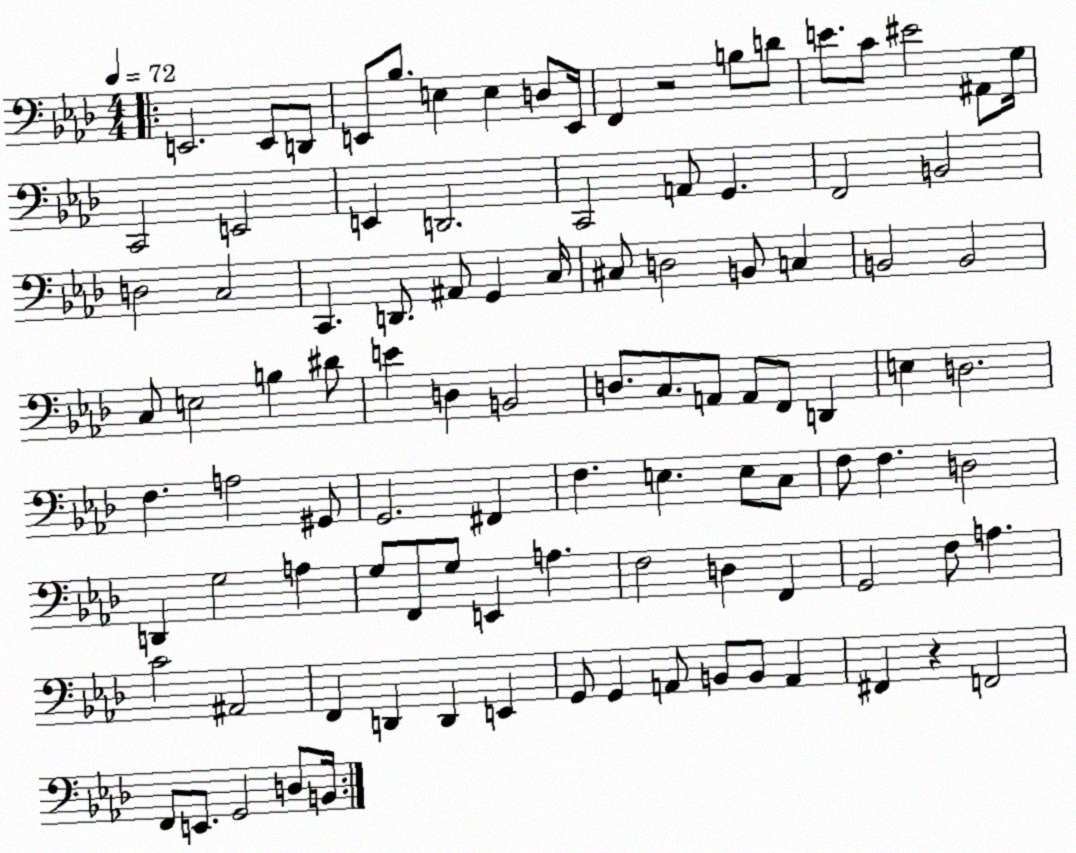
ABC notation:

X:1
T:
M:4/4
L:1/8
Q:1/4=72
K:Ab clef=bass
|: =E,,6 =E,, =D,, | =E,, B,3/2 =E,2 =E,2 =D, =E,,/2 | F,,2 z4 =B, =D | =E3/2 C ^E4 ^A,, G,/2 |
C,,4 =E,,4 | =E,,2 =D,,6 | C,,4 =A,, G,,3 | F,,4 =B,,4 |
=D,4 C,4 | C,,3 =D,,3/2 ^A,, G,,2 C,/2 | ^C, =D,4 =B,, =C,2 | =B,,4 =B,,4 |
C, =E,4 =B,2 ^D | =E2 =D,2 =B,,4 | =D,3/2 C,3/2 =A,, =A,, F,, =D,,2 | =E,2 =D,6 |
F,3 =A,4 ^G,, | G,,6 ^F,,2 | F,3 =E,3 =E, C, | F, F,3 =D,4 |
=D,,2 G,4 =A,2 | G, F,, G, =E,,2 =A,3 | F,4 =D,2 F,,2 | G,,4 F, =A,3 |
C4 ^A,,4 | F,,2 =D,,2 =D,,2 =E,,2 | G,, G,,2 =A,, =B,, =B,, =A,,2 | ^F,,2 z2 =F,,4 |
F,, =E,,3/2 G,,4 =D, =B,,/2 :|